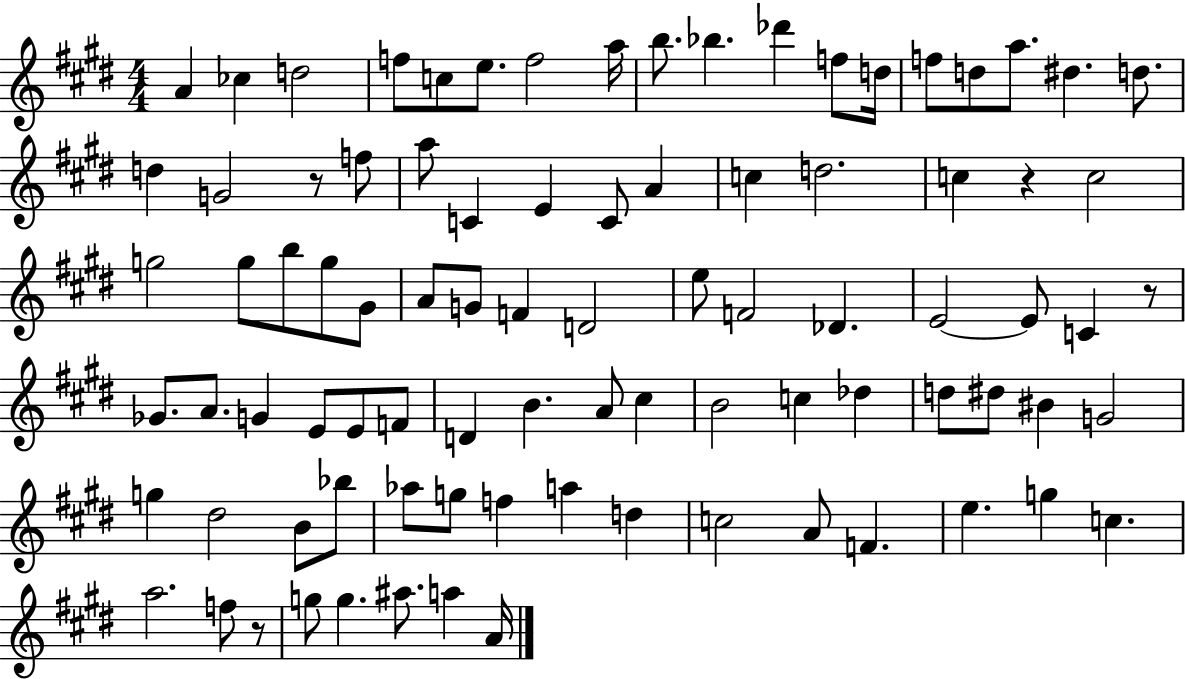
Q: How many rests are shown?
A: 4